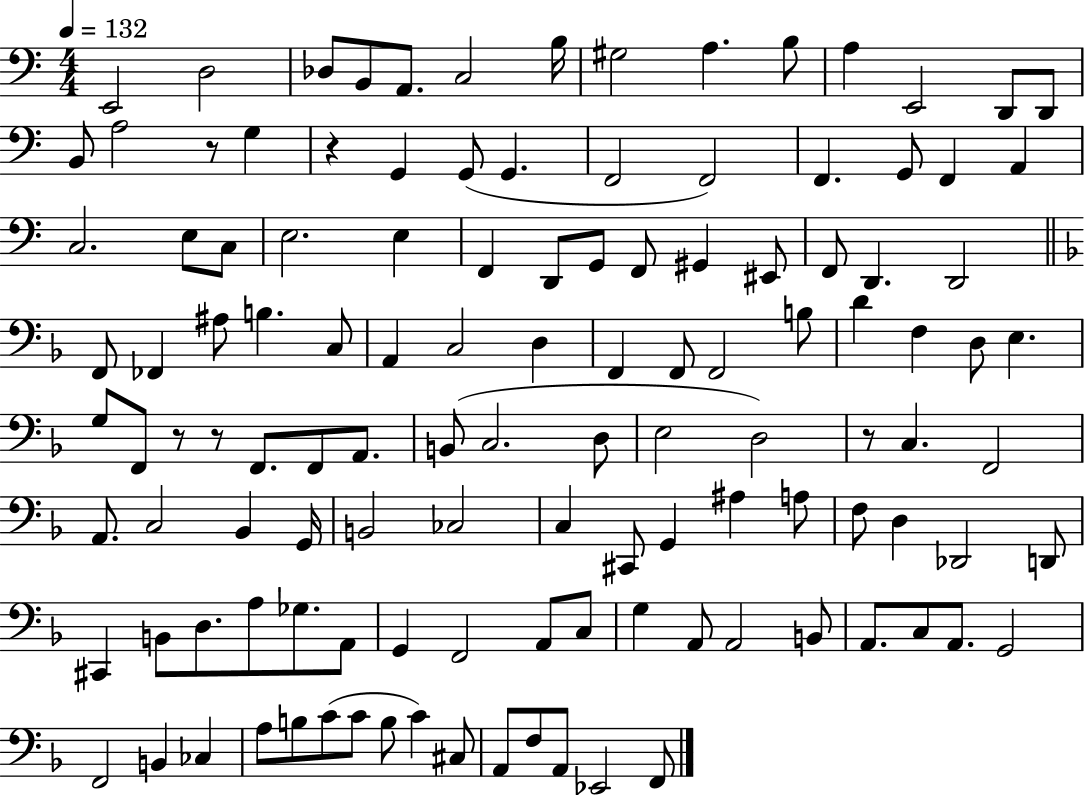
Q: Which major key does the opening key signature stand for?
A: C major